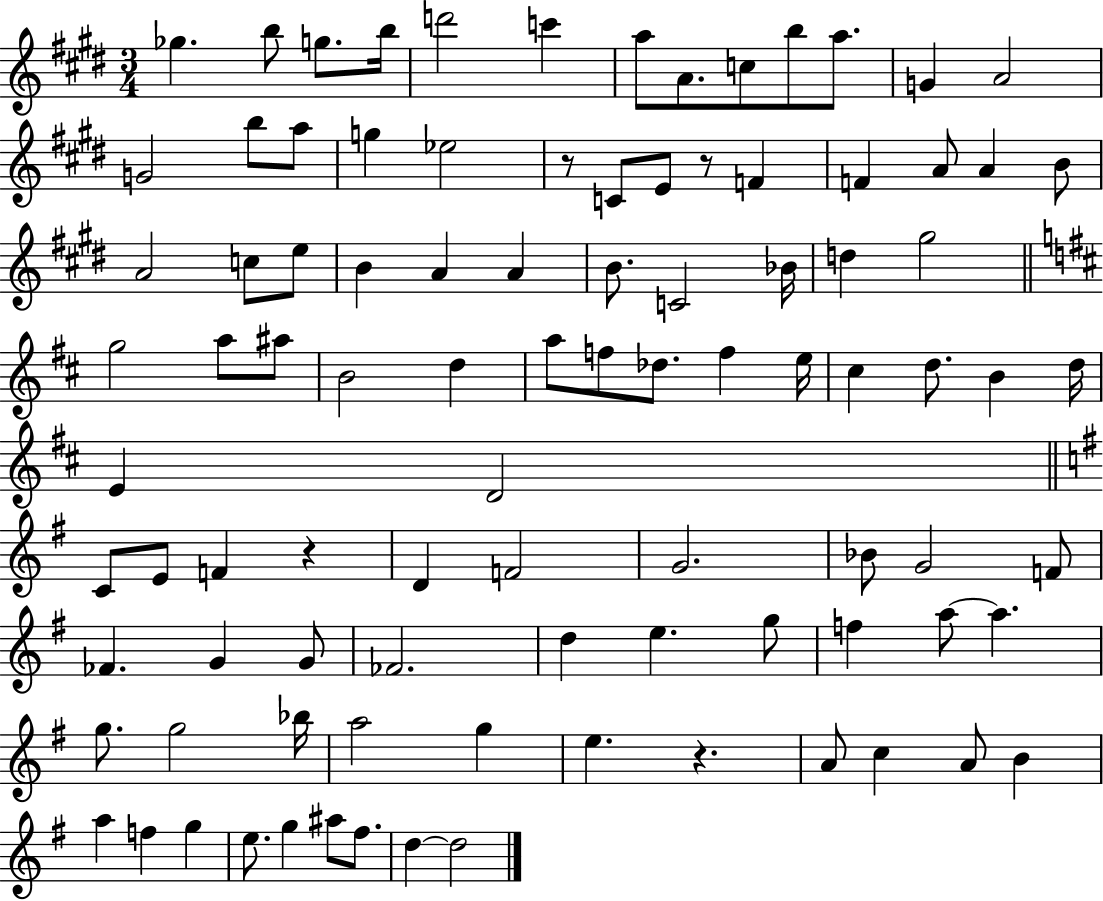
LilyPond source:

{
  \clef treble
  \numericTimeSignature
  \time 3/4
  \key e \major
  ges''4. b''8 g''8. b''16 | d'''2 c'''4 | a''8 a'8. c''8 b''8 a''8. | g'4 a'2 | \break g'2 b''8 a''8 | g''4 ees''2 | r8 c'8 e'8 r8 f'4 | f'4 a'8 a'4 b'8 | \break a'2 c''8 e''8 | b'4 a'4 a'4 | b'8. c'2 bes'16 | d''4 gis''2 | \break \bar "||" \break \key d \major g''2 a''8 ais''8 | b'2 d''4 | a''8 f''8 des''8. f''4 e''16 | cis''4 d''8. b'4 d''16 | \break e'4 d'2 | \bar "||" \break \key e \minor c'8 e'8 f'4 r4 | d'4 f'2 | g'2. | bes'8 g'2 f'8 | \break fes'4. g'4 g'8 | fes'2. | d''4 e''4. g''8 | f''4 a''8~ a''4. | \break g''8. g''2 bes''16 | a''2 g''4 | e''4. r4. | a'8 c''4 a'8 b'4 | \break a''4 f''4 g''4 | e''8. g''4 ais''8 fis''8. | d''4~ d''2 | \bar "|."
}